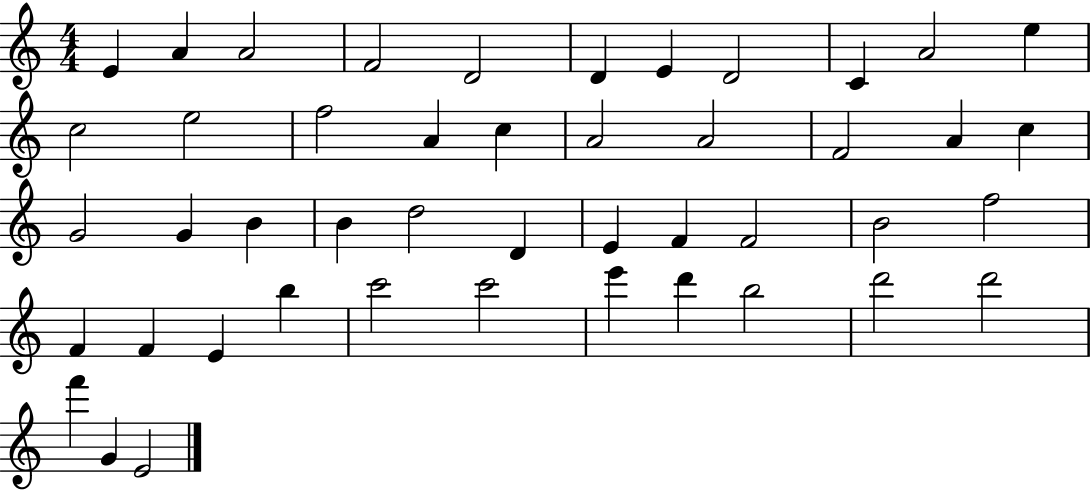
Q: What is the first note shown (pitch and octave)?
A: E4